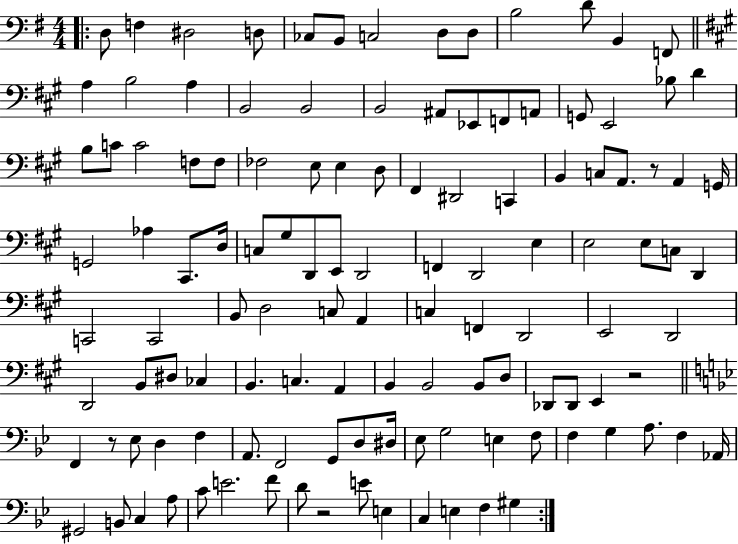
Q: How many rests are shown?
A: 4